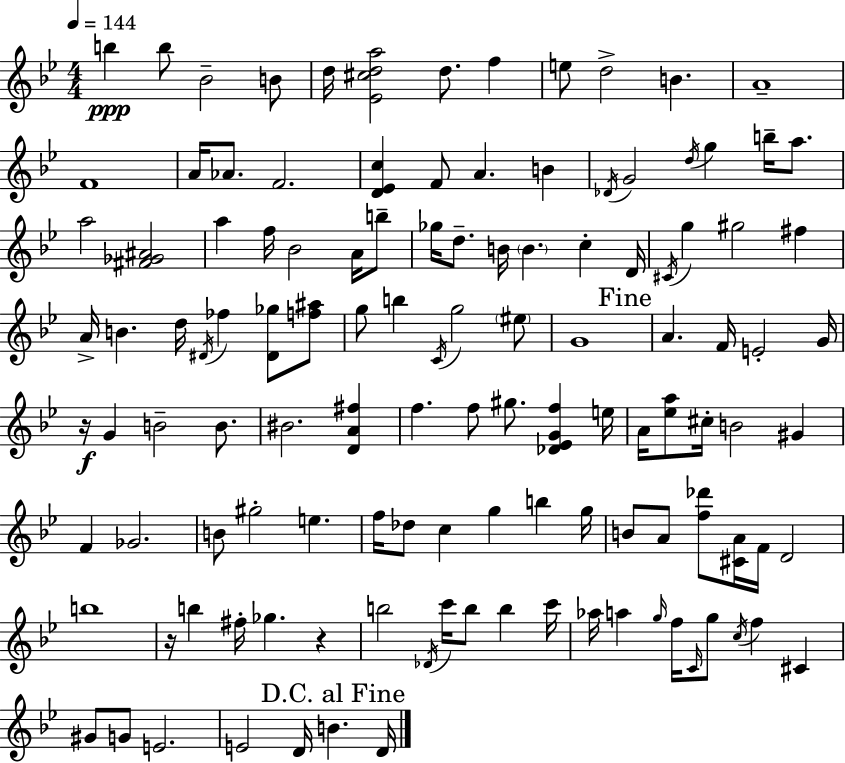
B5/q B5/e Bb4/h B4/e D5/s [Eb4,C#5,D5,A5]/h D5/e. F5/q E5/e D5/h B4/q. A4/w F4/w A4/s Ab4/e. F4/h. [D4,Eb4,C5]/q F4/e A4/q. B4/q {Db4/s} G4/h {D5/s} G5/q B5/s A5/e. A5/h [F#4,Gb4,A#4]/h A5/q F5/s Bb4/h A4/s B5/e Gb5/s D5/e. B4/s B4/q. C5/q D4/s {C#4/s} G5/q G#5/h F#5/q A4/s B4/q. D5/s {D#4/s} Fb5/q [D#4,Gb5]/e [F5,A#5]/e G5/e B5/q {C4/s} G5/h E#5/e G4/w A4/q. F4/s E4/h G4/s R/s G4/q B4/h B4/e. B#4/h. [D4,A4,F#5]/q F5/q. F5/e G#5/e. [Db4,Eb4,G4,F5]/q E5/s A4/s [Eb5,A5]/e C#5/s B4/h G#4/q F4/q Gb4/h. B4/e G#5/h E5/q. F5/s Db5/e C5/q G5/q B5/q G5/s B4/e A4/e [F5,Db6]/e [C#4,A4]/s F4/s D4/h B5/w R/s B5/q F#5/s Gb5/q. R/q B5/h {Db4/s} C6/s B5/e B5/q C6/s Ab5/s A5/q {G5/s} F5/s {C4/s} G5/e {C5/s} F5/q C#4/q G#4/e G4/e E4/h. E4/h D4/s B4/q. D4/s